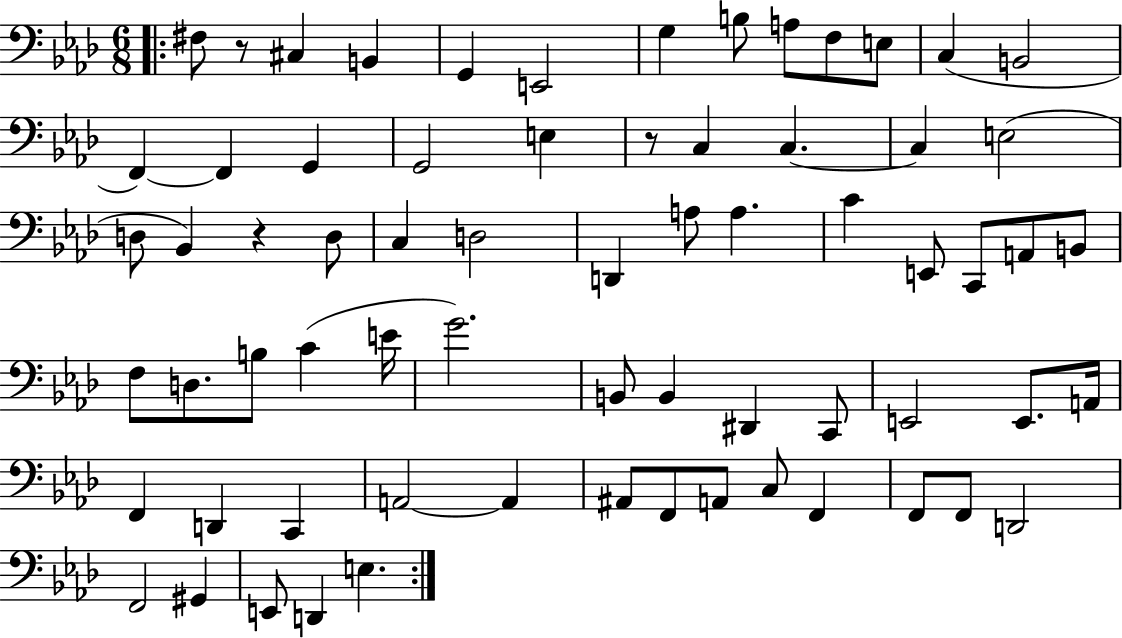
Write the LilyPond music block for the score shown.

{
  \clef bass
  \numericTimeSignature
  \time 6/8
  \key aes \major
  \repeat volta 2 { \bar ".|:" fis8 r8 cis4 b,4 | g,4 e,2 | g4 b8 a8 f8 e8 | c4( b,2 | \break f,4~) f,4 g,4 | g,2 e4 | r8 c4 c4.~ | c4 e2( | \break d8 bes,4) r4 d8 | c4 d2 | d,4 a8 a4. | c'4 e,8 c,8 a,8 b,8 | \break f8 d8. b8 c'4( e'16 | g'2.) | b,8 b,4 dis,4 c,8 | e,2 e,8. a,16 | \break f,4 d,4 c,4 | a,2~ a,4 | ais,8 f,8 a,8 c8 f,4 | f,8 f,8 d,2 | \break f,2 gis,4 | e,8 d,4 e4. | }
}